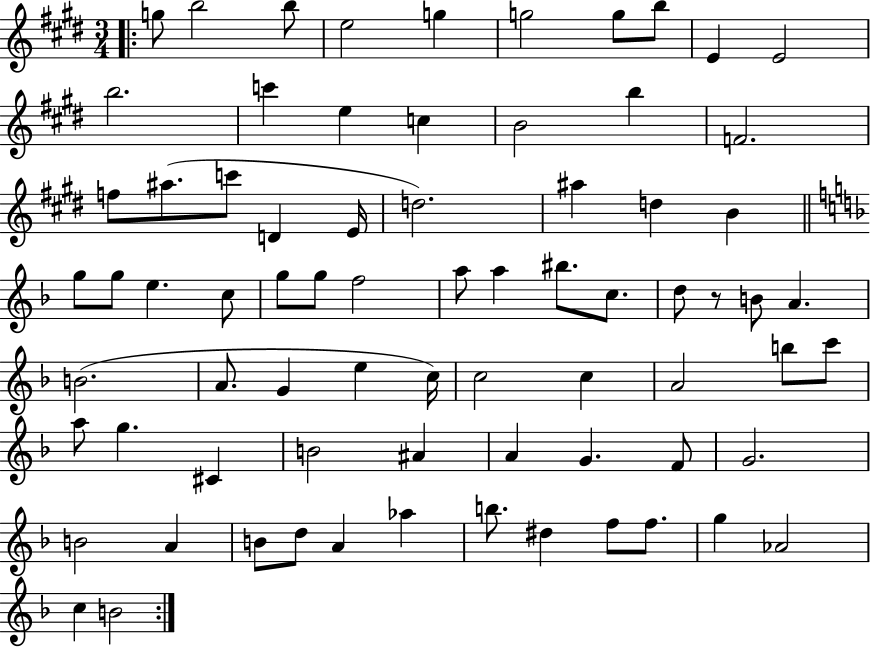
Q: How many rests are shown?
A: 1